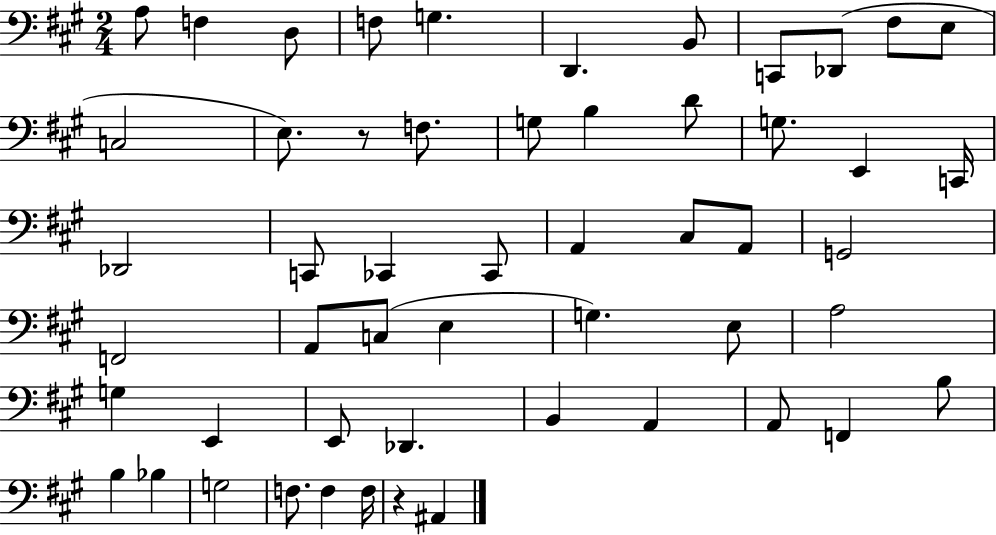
{
  \clef bass
  \numericTimeSignature
  \time 2/4
  \key a \major
  a8 f4 d8 | f8 g4. | d,4. b,8 | c,8 des,8( fis8 e8 | \break c2 | e8.) r8 f8. | g8 b4 d'8 | g8. e,4 c,16 | \break des,2 | c,8 ces,4 ces,8 | a,4 cis8 a,8 | g,2 | \break f,2 | a,8 c8( e4 | g4.) e8 | a2 | \break g4 e,4 | e,8 des,4. | b,4 a,4 | a,8 f,4 b8 | \break b4 bes4 | g2 | f8. f4 f16 | r4 ais,4 | \break \bar "|."
}